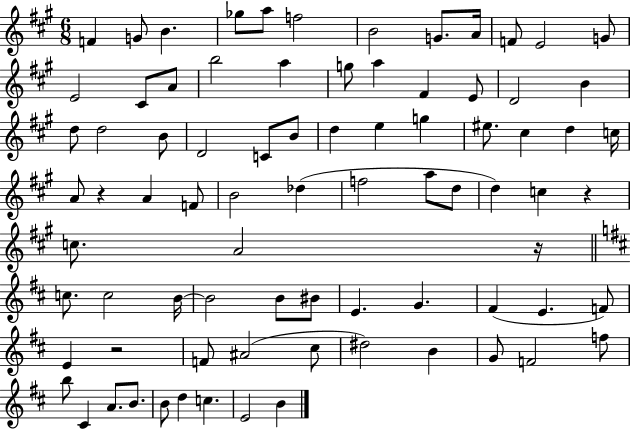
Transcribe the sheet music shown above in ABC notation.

X:1
T:
M:6/8
L:1/8
K:A
=F2 =G B3 | _g a =f4 | B4 =G3/2 A/2 | =F E4 =G |
E4 C A | b4 a2 | =g a2 F2 E | D4 B2 |
d d4 B | D4 =C B | d2 e2 =g2 | ^e3/2 c2 d2 =c/2 |
A z2 A2 =F | B4 (_d2 | =f4 a d | d2) =c2 z2 |
=c3/2 A4 z/2 ||
K:D
=c3/2 =c4 B/2- | B4 B ^B | E3 G3 | (F2 E3 =F) |
E2 z4 | =F (^A4 c | ^d4) B2 | G =F4 =f |
b C2 A3/2 B3/2 | B d2 =c3 | E4 B2 |]